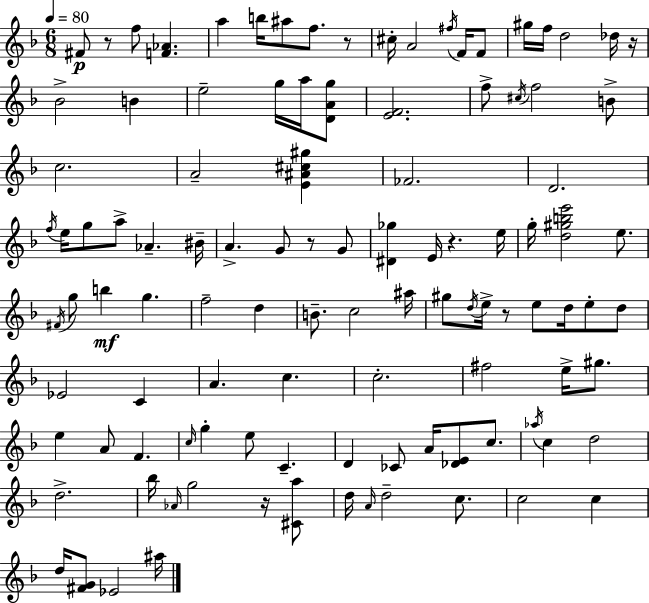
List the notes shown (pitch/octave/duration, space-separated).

F#4/e R/e F5/e [F4,Ab4]/q. A5/q B5/s A#5/e F5/e. R/e C#5/s A4/h {F#5/s} F4/s F4/e G#5/s F5/s D5/h Db5/s R/s Bb4/h B4/q E5/h G5/s A5/s [D4,A4,G5]/e [E4,F4]/h. F5/e {C#5/s} F5/h B4/e C5/h. A4/h [E4,A#4,C#5,G#5]/q Fb4/h. D4/h. {F5/s} E5/s G5/e A5/e Ab4/q. B#4/s A4/q. G4/e R/e G4/e [D#4,Gb5]/q E4/s R/q. E5/s G5/s [D5,G#5,B5,E6]/h E5/e. {F#4/s} G5/e B5/q G5/q. F5/h D5/q B4/e. C5/h A#5/s G#5/e {D5/s} E5/s R/e E5/e D5/s E5/e D5/e Eb4/h C4/q A4/q. C5/q. C5/h. F#5/h E5/s G#5/e. E5/q A4/e F4/q. {C5/s} G5/q E5/e C4/q. D4/q Cb4/e A4/s [Db4,E4]/e C5/e. {Ab5/s} C5/q D5/h D5/h. Bb5/s {Ab4/s} G5/h R/s [C#4,A5]/e D5/s {A4/s} D5/h C5/e. C5/h C5/q D5/s [F#4,G4]/e Eb4/h A#5/s